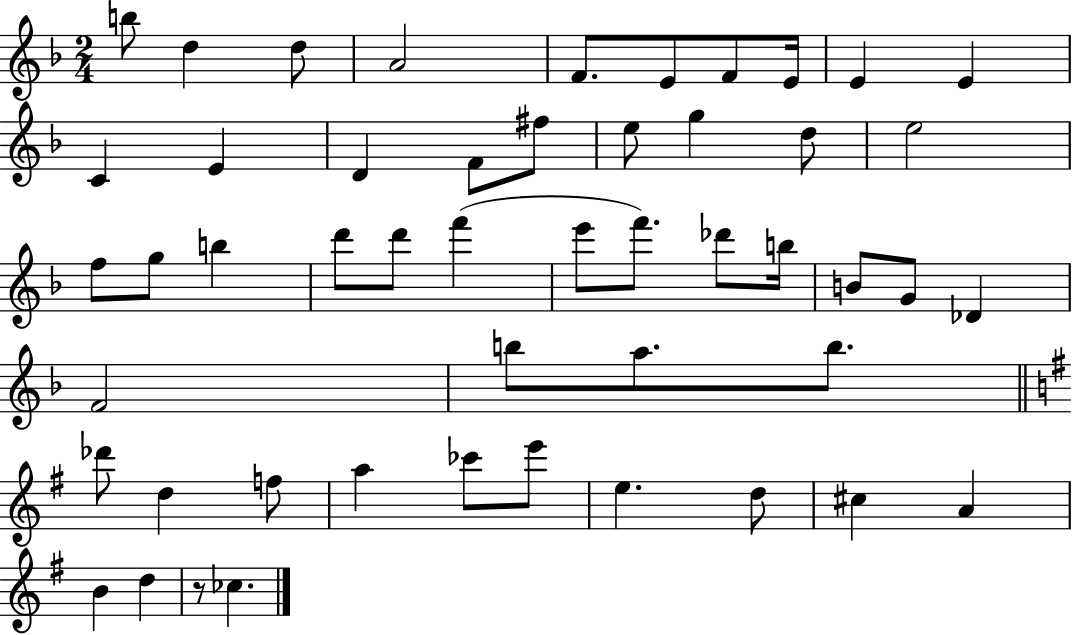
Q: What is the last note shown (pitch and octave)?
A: Cb5